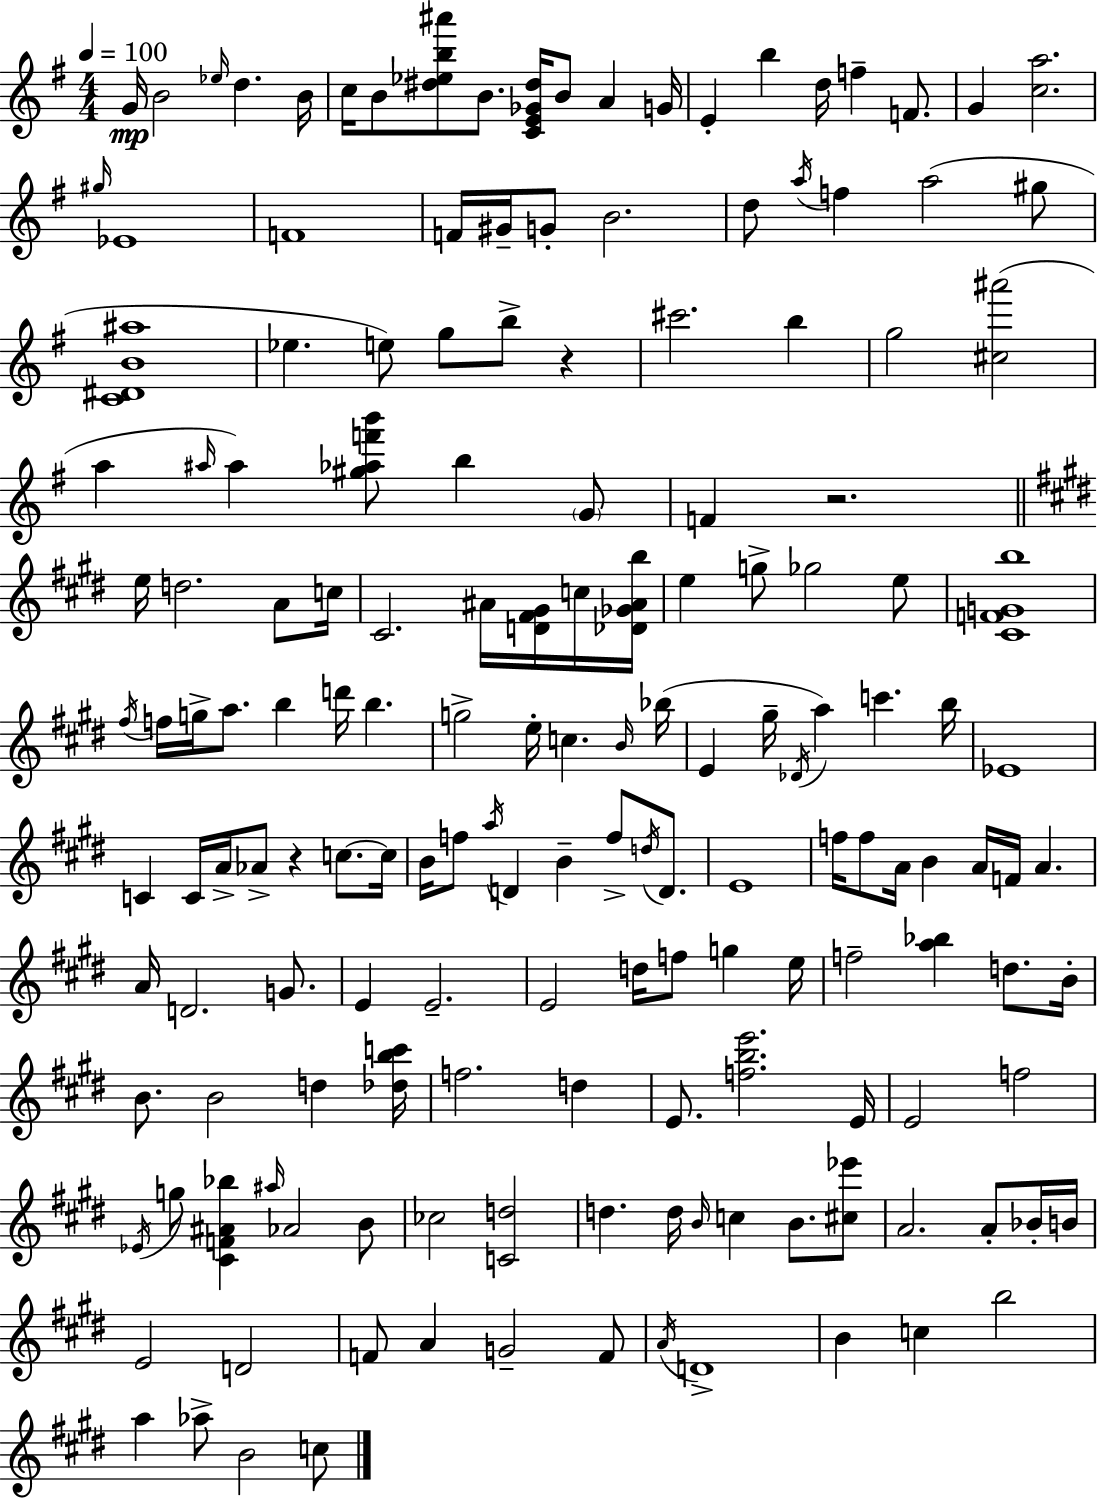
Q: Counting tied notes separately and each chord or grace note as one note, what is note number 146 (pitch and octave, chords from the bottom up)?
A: B4